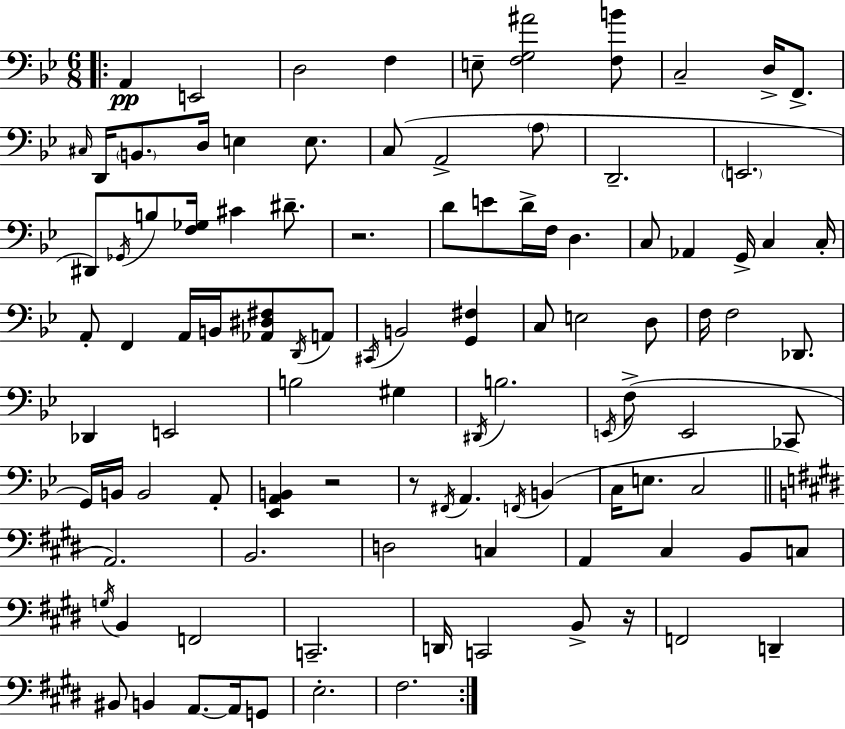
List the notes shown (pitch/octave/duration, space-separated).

A2/q E2/h D3/h F3/q E3/e [F3,G3,A#4]/h [F3,B4]/e C3/h D3/s F2/e. {C#3/s} D2/s B2/e. D3/s E3/q E3/e. C3/e A2/h A3/e D2/h. E2/h. D#2/e {Gb2/s} B3/e [F3,Gb3]/s C#4/q D#4/e. R/h. D4/e E4/e D4/s F3/s D3/q. C3/e Ab2/q G2/s C3/q C3/s A2/e F2/q A2/s B2/s [Ab2,D#3,F#3]/e {D2/s} A2/e {C#2/s} B2/h [G2,F#3]/q C3/e E3/h D3/e F3/s F3/h Db2/e. Db2/q E2/h B3/h G#3/q {D#2/s} B3/h. {E2/s} F3/e E2/h Cb2/e G2/s B2/s B2/h A2/e [Eb2,A2,B2]/q R/h R/e {F#2/s} A2/q. {F2/s} B2/q C3/s E3/e. C3/h A2/h. B2/h. D3/h C3/q A2/q C#3/q B2/e C3/e {G3/s} B2/q F2/h C2/h. D2/s C2/h B2/e R/s F2/h D2/q B#2/e B2/q A2/e. A2/s G2/e E3/h. F#3/h.